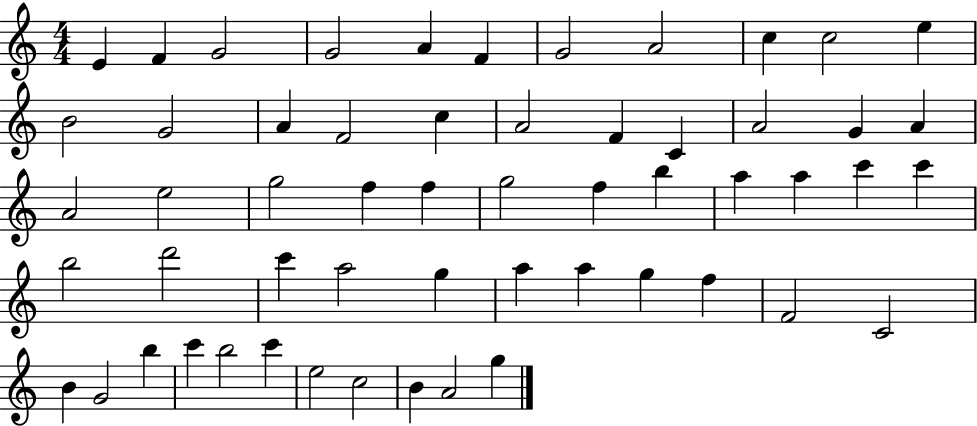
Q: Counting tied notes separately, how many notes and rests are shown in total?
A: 56